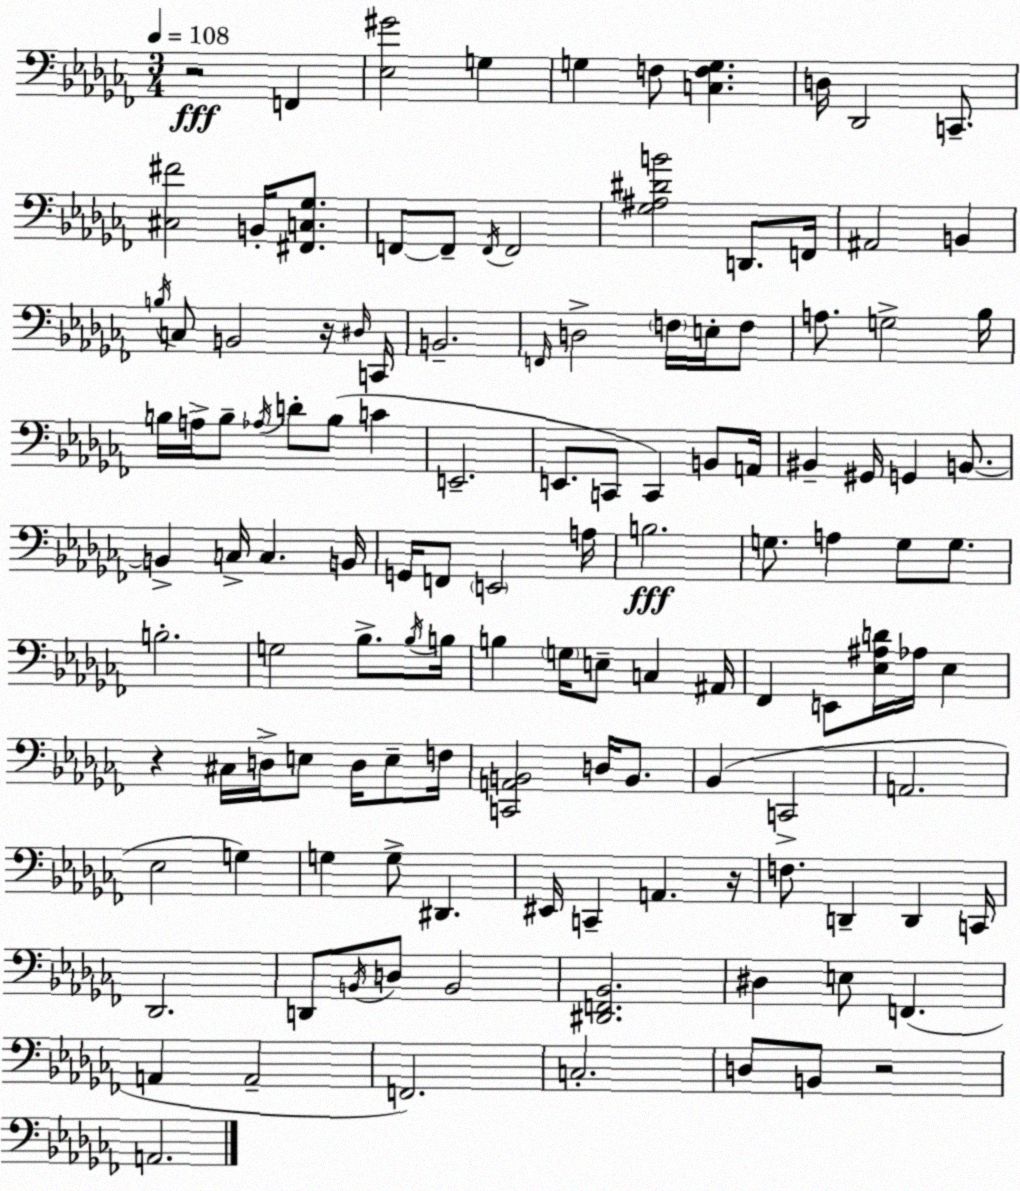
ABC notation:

X:1
T:
M:3/4
L:1/8
Q:1/4=108
K:Abm clef=bass
!fff!z4 =F,,2 | [E,^G]4 =G,2 | =G,2 =F, [=C,=F,=G,]3 | =D,/2 _D,,4 !tenuto!=C,,3/2 |
[^C,^F]4 .=B,,/2 [^F,,=C,G,]3/2 | =F,,- !tenuto!=F,, {/=F,,/2} =F,,4 | [G,^A,^D=B]4 =D,,3/2 =F,,/2 | ^A,,4 =B,,2 |
{/=B,/2} =C, =B,,4 z/2 {^D,/2} =C,,/2 | !tenuto!=B,,6 | {=F,,/2} !accent!=D,4 =F,/2 .=E,/2 =F, | =A,3/2 !accent!=G,4 B,/2 |
=B,/2 !accent!=A,/2 !tenuto!=B, {/_A,/2} .=D (=B, =C2 | !tenuto!=E,,6 | =E,,3/2 =C,, =C,,2) =B,, =A,,/2 | !tenuto!^B,,2 ^G,,/2 =G,,2 =B,,3/2- |
!accent!=B,,2 !accent!=C,/2 =C,3 =B,,/2 | =G,,/2 =F,, =E,,4 =A,/2 | !fff!=B,6 | =G,3/2 =A,2 =G, =G,3/2 |
.=B,6 | =G,4 !accent!B,3/2 {/B,/2} =B,/2 | =B,2 =G,/2 !tenuto!=E, =C,2 ^A,,/2 | F,,2 =E,, [_E,^A,=D]/2 _A,/2 _E,2 |
z2 ^C,/2 !accent!=D,/2 =E, =D,/2 !tenuto!=E, =F,/2 | [=C,,=A,,=B,,]4 =D,/2 =B,,3/2 | (B,,2 !accent!=C,,4 | =A,,6 |
E,4 =G,2) | =G,2 !accent!=G, ^D,,3 | ^E,,/2 !tenuto!=C,,2 =A,,3 z/2 | =F,3/2 !tenuto!=D,,2 =D,,2 =C,,/2 |
D,,6 | =D,, {/=B,,/2} =D, =B,,4 | [^D,,=F,,B,,]6 | ^D,2 =E, (=F,,3 |
=A,,2 !tenuto!=A,,4 | =F,,6) | .=C,6 | =D, =B,, z4 |
=A,,6 |]